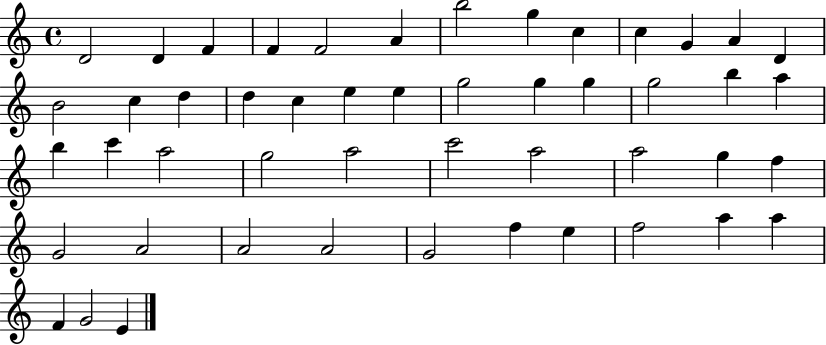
D4/h D4/q F4/q F4/q F4/h A4/q B5/h G5/q C5/q C5/q G4/q A4/q D4/q B4/h C5/q D5/q D5/q C5/q E5/q E5/q G5/h G5/q G5/q G5/h B5/q A5/q B5/q C6/q A5/h G5/h A5/h C6/h A5/h A5/h G5/q F5/q G4/h A4/h A4/h A4/h G4/h F5/q E5/q F5/h A5/q A5/q F4/q G4/h E4/q